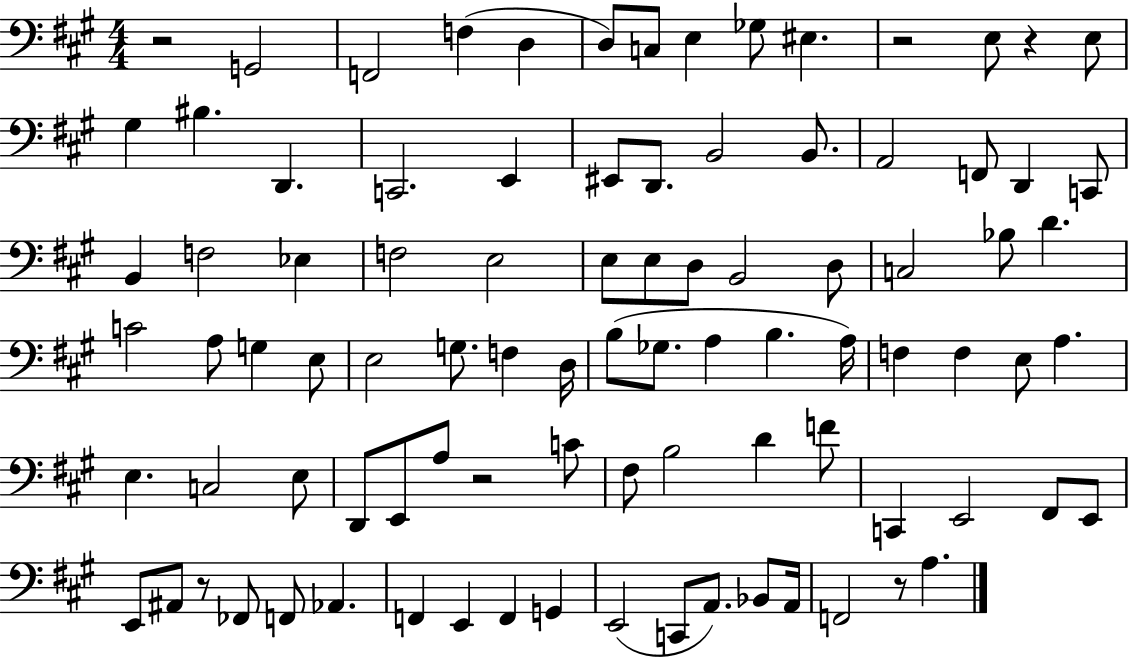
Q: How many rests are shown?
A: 6